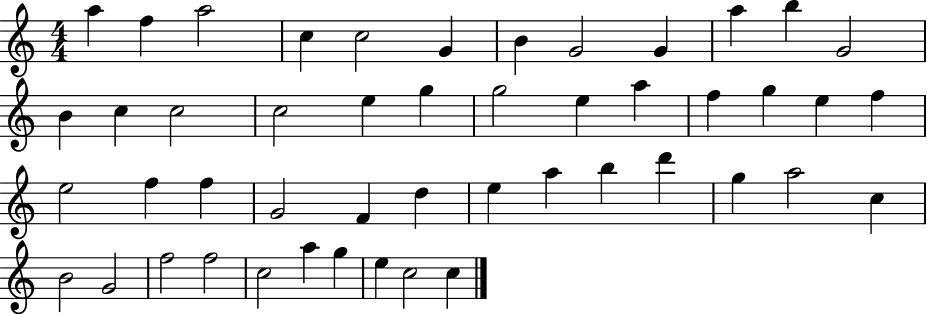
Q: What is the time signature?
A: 4/4